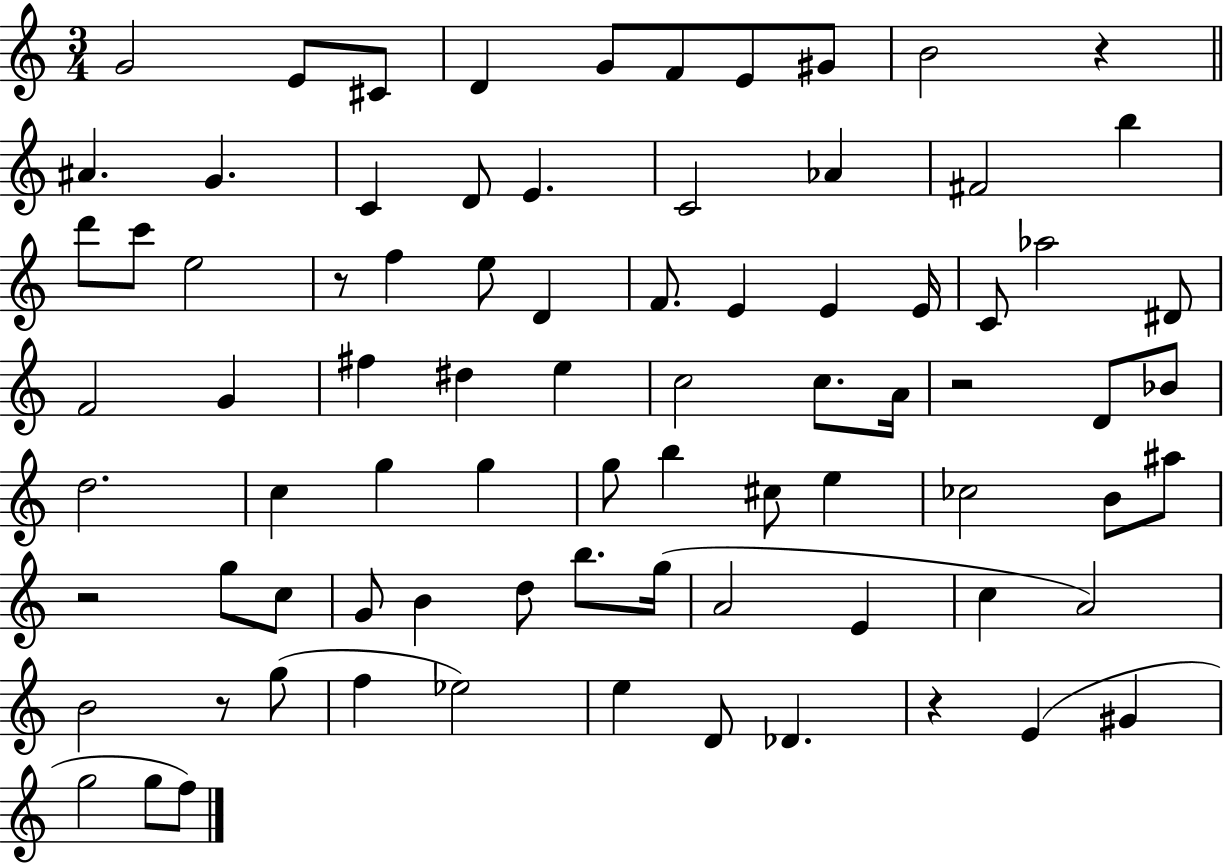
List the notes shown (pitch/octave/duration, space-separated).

G4/h E4/e C#4/e D4/q G4/e F4/e E4/e G#4/e B4/h R/q A#4/q. G4/q. C4/q D4/e E4/q. C4/h Ab4/q F#4/h B5/q D6/e C6/e E5/h R/e F5/q E5/e D4/q F4/e. E4/q E4/q E4/s C4/e Ab5/h D#4/e F4/h G4/q F#5/q D#5/q E5/q C5/h C5/e. A4/s R/h D4/e Bb4/e D5/h. C5/q G5/q G5/q G5/e B5/q C#5/e E5/q Cb5/h B4/e A#5/e R/h G5/e C5/e G4/e B4/q D5/e B5/e. G5/s A4/h E4/q C5/q A4/h B4/h R/e G5/e F5/q Eb5/h E5/q D4/e Db4/q. R/q E4/q G#4/q G5/h G5/e F5/e